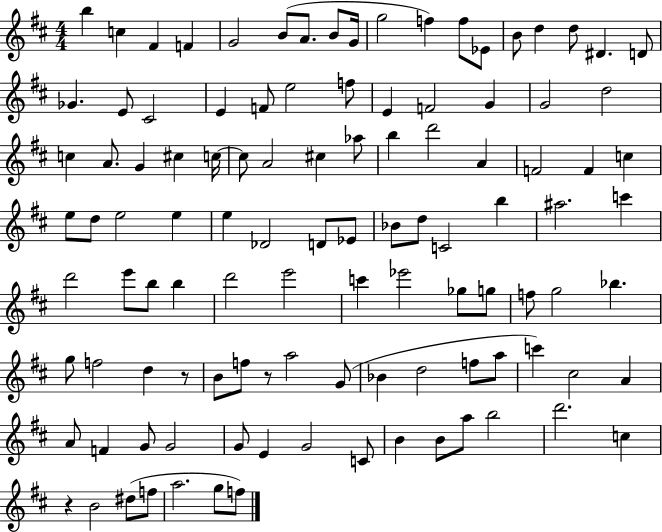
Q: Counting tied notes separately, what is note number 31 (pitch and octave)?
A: C5